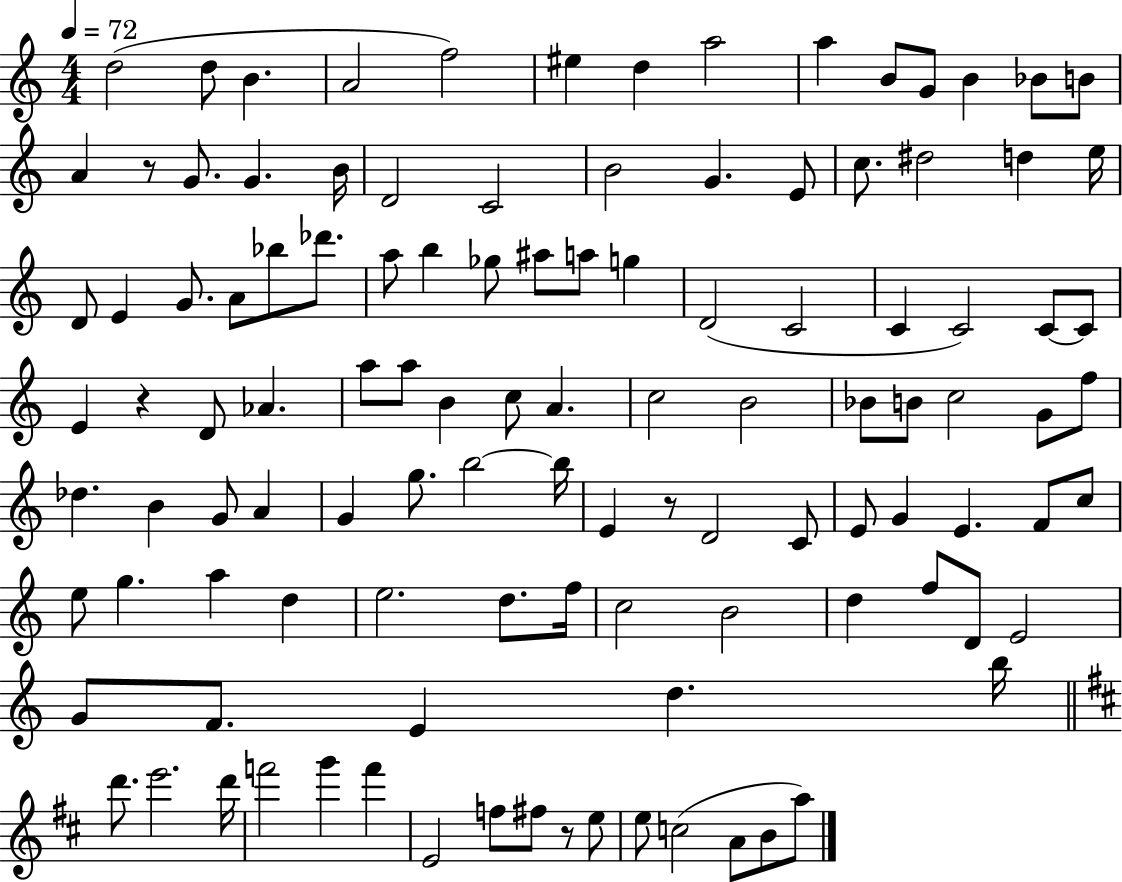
D5/h D5/e B4/q. A4/h F5/h E#5/q D5/q A5/h A5/q B4/e G4/e B4/q Bb4/e B4/e A4/q R/e G4/e. G4/q. B4/s D4/h C4/h B4/h G4/q. E4/e C5/e. D#5/h D5/q E5/s D4/e E4/q G4/e. A4/e Bb5/e Db6/e. A5/e B5/q Gb5/e A#5/e A5/e G5/q D4/h C4/h C4/q C4/h C4/e C4/e E4/q R/q D4/e Ab4/q. A5/e A5/e B4/q C5/e A4/q. C5/h B4/h Bb4/e B4/e C5/h G4/e F5/e Db5/q. B4/q G4/e A4/q G4/q G5/e. B5/h B5/s E4/q R/e D4/h C4/e E4/e G4/q E4/q. F4/e C5/e E5/e G5/q. A5/q D5/q E5/h. D5/e. F5/s C5/h B4/h D5/q F5/e D4/e E4/h G4/e F4/e. E4/q D5/q. B5/s D6/e. E6/h. D6/s F6/h G6/q F6/q E4/h F5/e F#5/e R/e E5/e E5/e C5/h A4/e B4/e A5/e